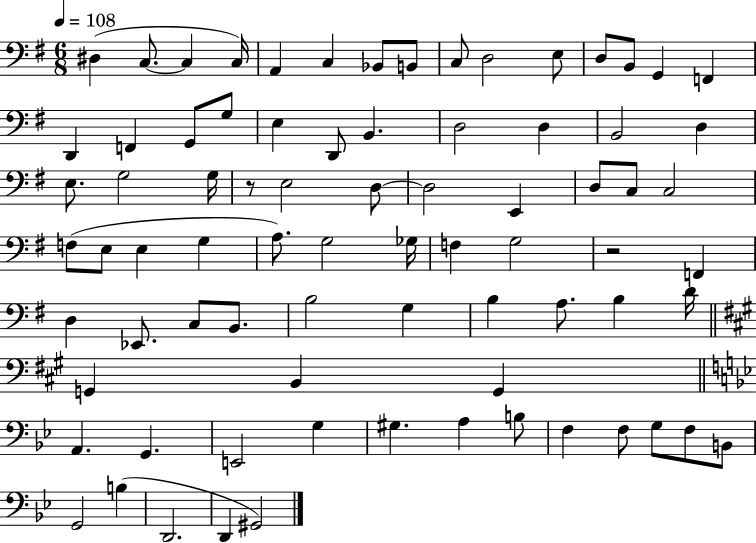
X:1
T:
M:6/8
L:1/8
Q:1/4=108
K:G clef=bass
(^D,2 C,3/2- C,2 C,/2) | A,,2 C,2 _B,, =B,, | C, D,4 E, | D, B,, G,,2 =F,,2 |
D,,2 =F,,2 G,, G, | E,2 D,, B,,3 | D,4 D,2 | B,,4 D,2 |
E,3/2 G,4 G,/2 | z E,4 D,- | D,4 E,,2 | D, C, C,4 |
(=F, E, E,2 G,2 | A,3/2) G,4 _G,/2 | =F,2 G,4 | z4 =F,,2 |
D,2 _E,,3/2 C, B,,3/2 | B,4 G,2 | B,2 A,3/2 B,2 D/2 ||
K:A clef=bass
=G,,2 B,,2 =G,,2 ||
K:Bb clef=bass
A,,3 G,,3 | =E,,4 G,2 | ^G,3 A,2 =B, | F,2 F, G, F, =B,, |
G,,4 (=B,2 | D,,6 | D,,2 ^G,,4) |]